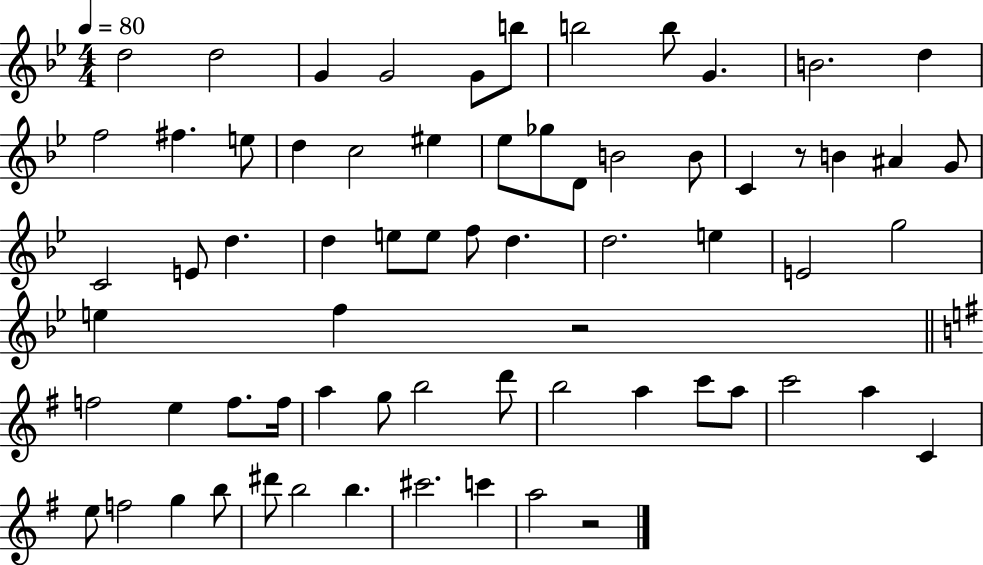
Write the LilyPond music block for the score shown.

{
  \clef treble
  \numericTimeSignature
  \time 4/4
  \key bes \major
  \tempo 4 = 80
  d''2 d''2 | g'4 g'2 g'8 b''8 | b''2 b''8 g'4. | b'2. d''4 | \break f''2 fis''4. e''8 | d''4 c''2 eis''4 | ees''8 ges''8 d'8 b'2 b'8 | c'4 r8 b'4 ais'4 g'8 | \break c'2 e'8 d''4. | d''4 e''8 e''8 f''8 d''4. | d''2. e''4 | e'2 g''2 | \break e''4 f''4 r2 | \bar "||" \break \key g \major f''2 e''4 f''8. f''16 | a''4 g''8 b''2 d'''8 | b''2 a''4 c'''8 a''8 | c'''2 a''4 c'4 | \break e''8 f''2 g''4 b''8 | dis'''8 b''2 b''4. | cis'''2. c'''4 | a''2 r2 | \break \bar "|."
}